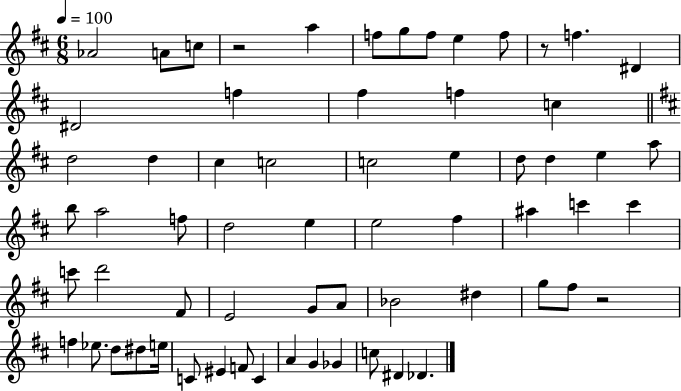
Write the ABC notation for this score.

X:1
T:
M:6/8
L:1/8
Q:1/4=100
K:D
_A4 =A =c | z4 a2 | =f g =f e2 =f | z =f3 ^D2 |
^D4 =f2 | f2 =f2 =c2 ||
K:D
d4 d2 | c2 =c4 | =c4 e2 | d d2 e2 a |
b a4 =f | d4 e2 | e4 f2 | ^a2 =c'2 =c'2 |
=c' d'4 F | E4 G A | _B4 ^d2 | g f z4 |
=f2 _e3/2 d ^d =e/2 | =C ^E2 =F =C2 | A2 G2 _G2 | =c ^D2 _D3 |]